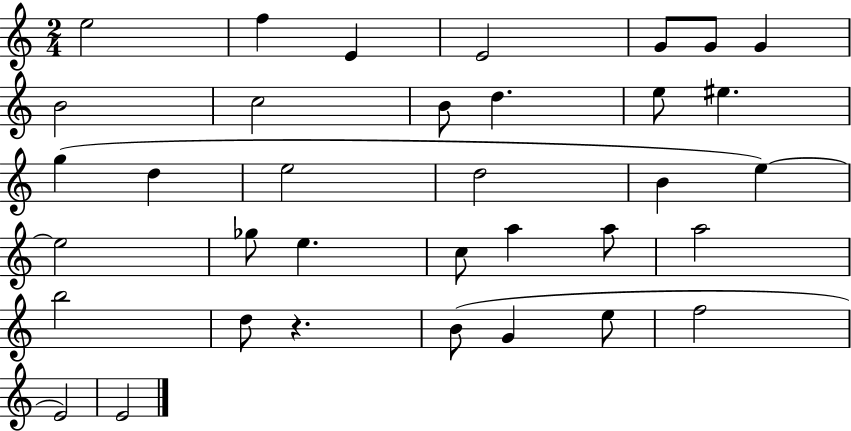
{
  \clef treble
  \numericTimeSignature
  \time 2/4
  \key c \major
  e''2 | f''4 e'4 | e'2 | g'8 g'8 g'4 | \break b'2 | c''2 | b'8 d''4. | e''8 eis''4. | \break g''4( d''4 | e''2 | d''2 | b'4 e''4~) | \break e''2 | ges''8 e''4. | c''8 a''4 a''8 | a''2 | \break b''2 | d''8 r4. | b'8( g'4 e''8 | f''2 | \break e'2) | e'2 | \bar "|."
}